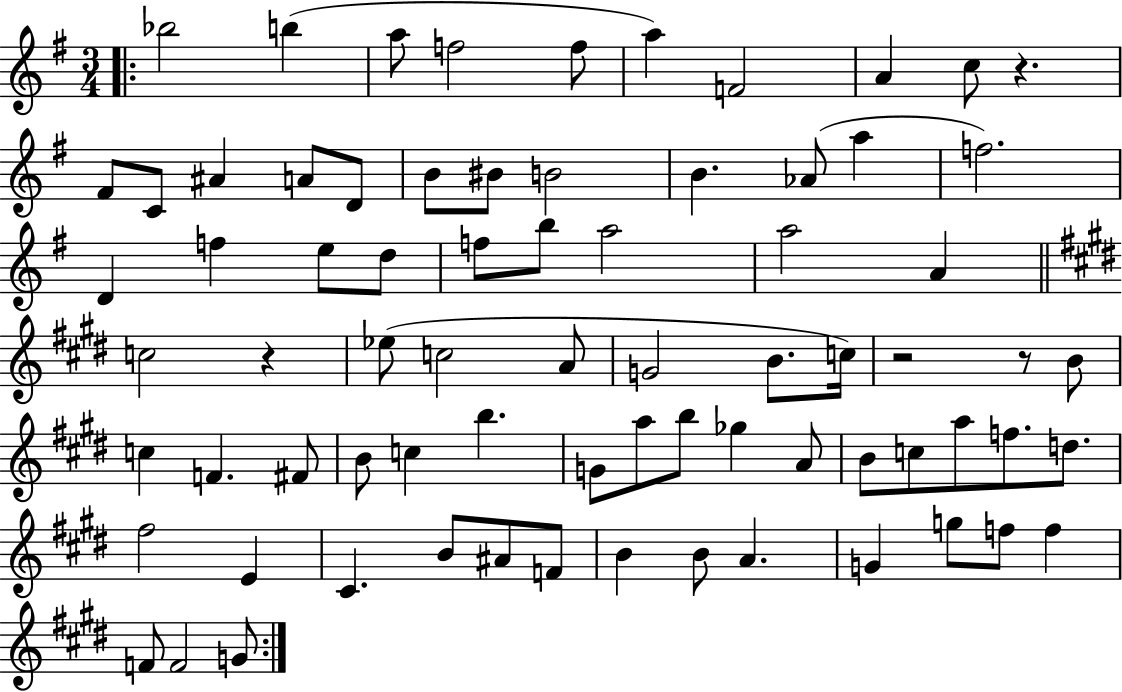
Bb5/h B5/q A5/e F5/h F5/e A5/q F4/h A4/q C5/e R/q. F#4/e C4/e A#4/q A4/e D4/e B4/e B#4/e B4/h B4/q. Ab4/e A5/q F5/h. D4/q F5/q E5/e D5/e F5/e B5/e A5/h A5/h A4/q C5/h R/q Eb5/e C5/h A4/e G4/h B4/e. C5/s R/h R/e B4/e C5/q F4/q. F#4/e B4/e C5/q B5/q. G4/e A5/e B5/e Gb5/q A4/e B4/e C5/e A5/e F5/e. D5/e. F#5/h E4/q C#4/q. B4/e A#4/e F4/e B4/q B4/e A4/q. G4/q G5/e F5/e F5/q F4/e F4/h G4/e